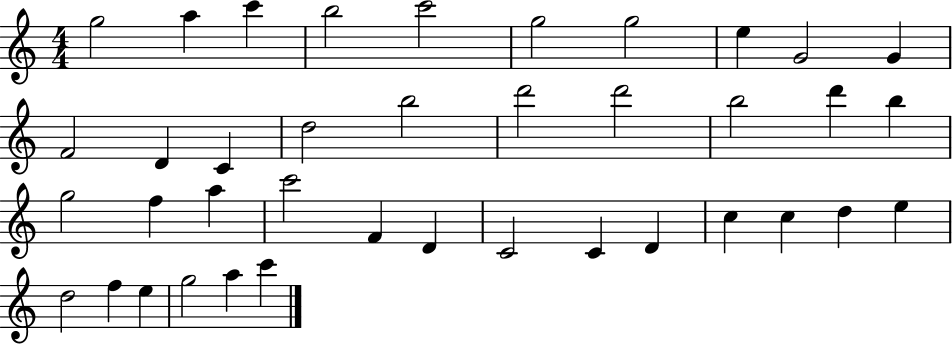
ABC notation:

X:1
T:
M:4/4
L:1/8
K:C
g4 a2 c'2 | b4 c'4 | g4 g4 | e2 G4 G2 |
F4 D2 C2 | d4 b4 | d'4 d'4 | b4 d'2 b2 |
g4 f2 a2 | c'4 F2 D2 | C4 C2 D2 | c2 c2 d2 e2 |
d4 f2 e2 | g4 a2 c'2 |]